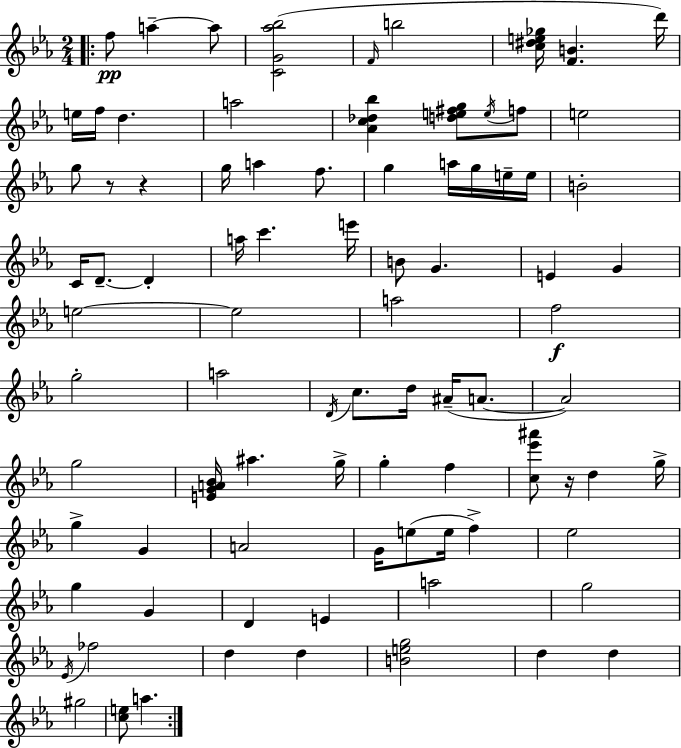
F5/e A5/q A5/e [C4,G4,Ab5,Bb5]/h {F4/s} B5/h [C5,D#5,E5,Gb5]/s [F4,B4]/q. D6/s E5/s F5/s D5/q. A5/h [Ab4,C5,Db5,Bb5]/q [D5,E5,F#5,G5]/e {E5/s} F5/e E5/h G5/e R/e R/q G5/s A5/q F5/e. G5/q A5/s G5/s E5/s E5/s B4/h C4/s D4/e. D4/q A5/s C6/q. E6/s B4/e G4/q. E4/q G4/q E5/h E5/h A5/h F5/h G5/h A5/h {D4/s} C5/e. D5/s A#4/s A4/e. A4/h G5/h [E4,G4,A4,Bb4]/s A#5/q. G5/s G5/q F5/q [C5,Eb6,A#6]/e R/s D5/q G5/s G5/q G4/q A4/h G4/s E5/e E5/s F5/q Eb5/h G5/q G4/q D4/q E4/q A5/h G5/h {Eb4/s} Fb5/h D5/q D5/q [B4,E5,G5]/h D5/q D5/q G#5/h [C5,E5]/e A5/q.